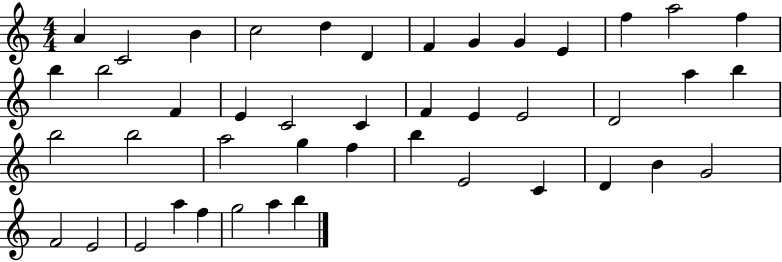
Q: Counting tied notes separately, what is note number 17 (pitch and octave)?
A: E4